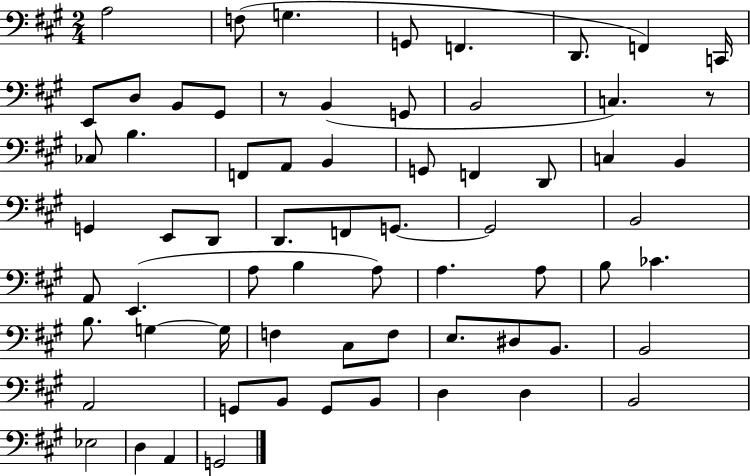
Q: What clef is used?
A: bass